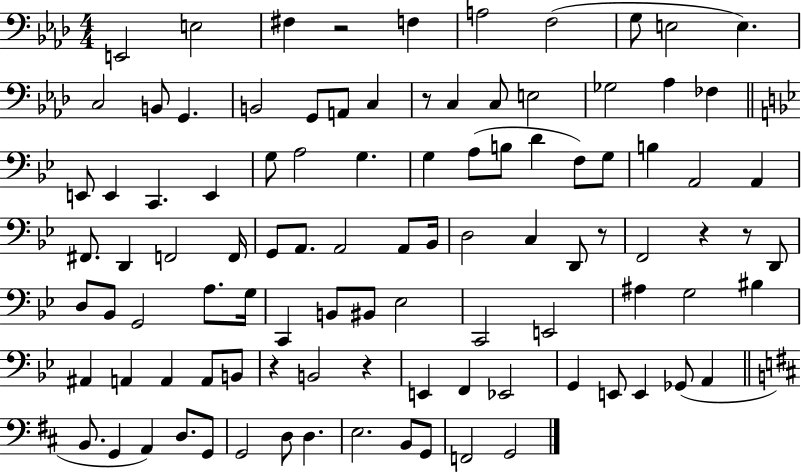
{
  \clef bass
  \numericTimeSignature
  \time 4/4
  \key aes \major
  e,2 e2 | fis4 r2 f4 | a2 f2( | g8 e2 e4.) | \break c2 b,8 g,4. | b,2 g,8 a,8 c4 | r8 c4 c8 e2 | ges2 aes4 fes4 | \break \bar "||" \break \key g \minor e,8 e,4 c,4. e,4 | g8 a2 g4. | g4 a8( b8 d'4 f8) g8 | b4 a,2 a,4 | \break fis,8. d,4 f,2 f,16 | g,8 a,8. a,2 a,8 bes,16 | d2 c4 d,8 r8 | f,2 r4 r8 d,8 | \break d8 bes,8 g,2 a8. g16 | c,4 b,8 bis,8 ees2 | c,2 e,2 | ais4 g2 bis4 | \break ais,4 a,4 a,4 a,8 b,8 | r4 b,2 r4 | e,4 f,4 ees,2 | g,4 e,8 e,4 ges,8( a,4 | \break \bar "||" \break \key d \major b,8. g,4 a,4) d8. g,8 | g,2 d8 d4. | e2. b,8 g,8 | f,2 g,2 | \break \bar "|."
}